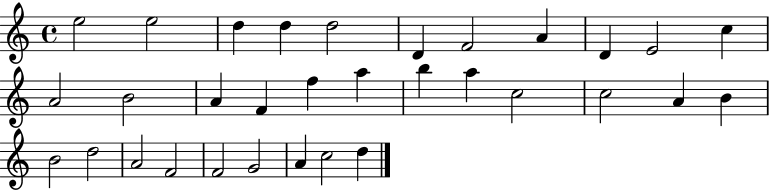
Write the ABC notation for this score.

X:1
T:
M:C
L:1/8
K:C
e4 e4 | d2 d2 d4 | D2 F4 A2 | D2 E4 c2 |
A4 B4 | A2 F2 f2 a2 | b2 a2 c4 | c4 A2 B2 |
B4 d4 | A4 F4 | F4 G4 | A2 c4 d2 |]